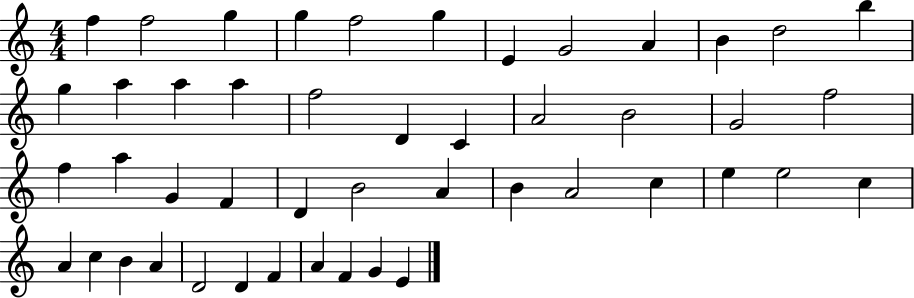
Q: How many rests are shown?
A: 0